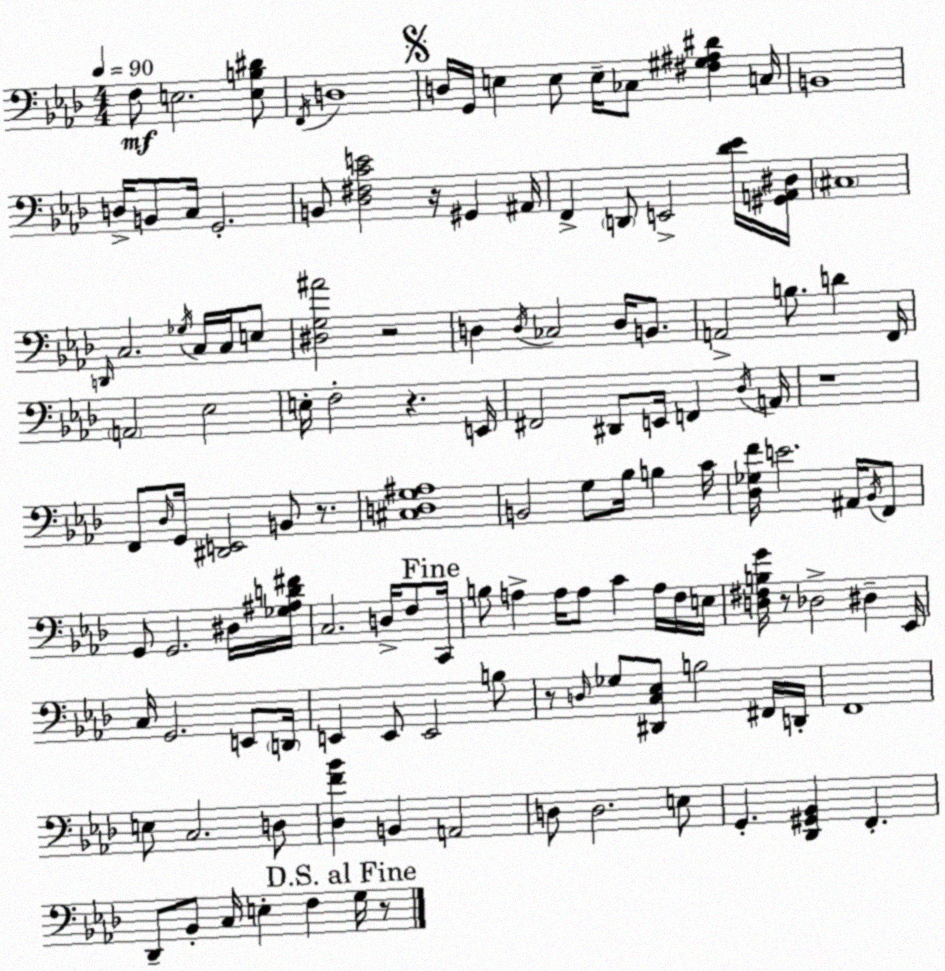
X:1
T:
M:4/4
L:1/8
Q:1/4=90
K:Fm clef=bass
!mf!F, =E,6 [=E,=B,^D] | {/F,,/2} =D,8 !segno!| =D,/2 G,,/2 =E,2 =E, !tenuto!=E,/2 _C, [^F,^G,^A,^D]2 =C,/2 | =B,,8 |
!accent!=D,/2 =B,, C,/2 .G,,6 | =B,, [D,^F,C=E]4 z/2 ^G,,2 ^A,,/2 | !accent!F,,2 =D,, !accent!=E,,4 [_D_E]/2 [^G,,=A,,^D,]/2 | ^C,8 |
{=D,,/2} C,6 {/_G,/2} C,/2 C,/2 =E, | [^D,G,^A]4 z4 | =D,2 {/=D,/2} _C,4 =D,/2 =B,,3/2 | !accent!=A,,4 =B,3/2 =D2 F,,/2 |
=A,,4 E,4 | .=E,/2 .F,4 z3 =E,,/2 | ^F,,4 ^D,, =E,,/2 =F,,2 {/_D,/2} =A,,/2 | z8 |
F,, {D,/2} G,,/2 [^D,,=E,,]4 =B,, z3/2 | [^C,=D,G,^A,]8 | =B,,4 G, _B,/2 =B,2 C/2 | [D,_G,F]/2 =E6 ^A,,/2 {/B,,/2} F,, |
G,, G,,6 ^D,/2 [_G,^A,=D^F]/2 | C,6 !accent!=D,/2 F, C,,/2 "^Fine"| =B, !accent!=A,2 =A,/2 =A, C2 =A,/2 F,/2 =E,/2 | [=D,^F,=B,G]/2 z !accent!_D,4 !tenuto!^D,2 E,,/2 |
C,/2 G,,6 =E,, =D,,/2 | =E,,2 =E,, =E,,4 =B, | z {=D,/2} _G, [^D,,C,E,] =B,4 ^F,,/2 .=D,,/2 | F,,8 |
=E, C,6 =D, | [D,FB]2 =B,,2 =A,,4 | =D, =D,6 =E, | .G,,3 [D,,^G,,B,,]2 .F,,3 |
!tenuto!D,, .B,, C,/2 .=E,2 F,2 G,/2 z "^D.S. al Fine"|]